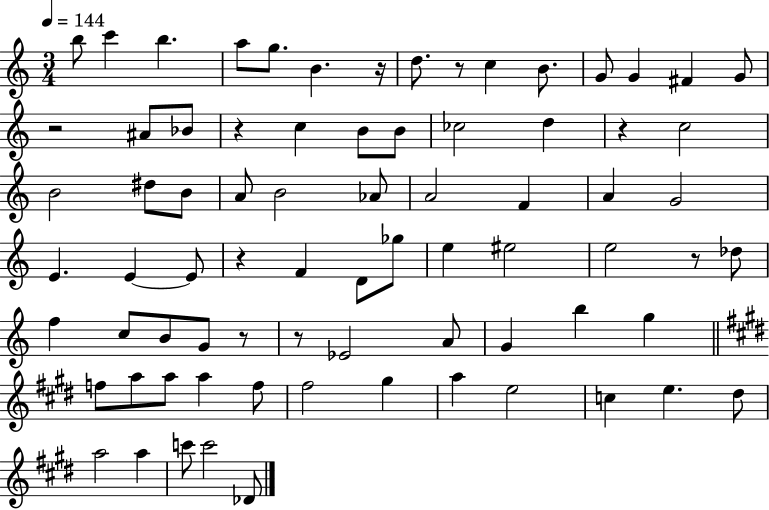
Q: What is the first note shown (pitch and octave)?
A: B5